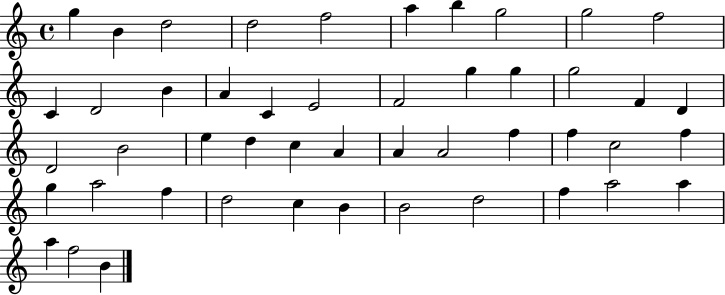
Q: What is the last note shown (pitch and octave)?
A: B4